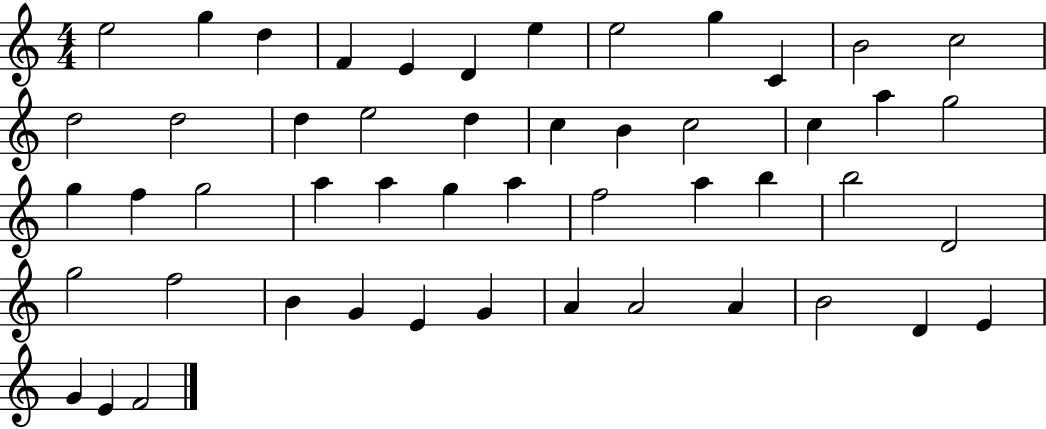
E5/h G5/q D5/q F4/q E4/q D4/q E5/q E5/h G5/q C4/q B4/h C5/h D5/h D5/h D5/q E5/h D5/q C5/q B4/q C5/h C5/q A5/q G5/h G5/q F5/q G5/h A5/q A5/q G5/q A5/q F5/h A5/q B5/q B5/h D4/h G5/h F5/h B4/q G4/q E4/q G4/q A4/q A4/h A4/q B4/h D4/q E4/q G4/q E4/q F4/h